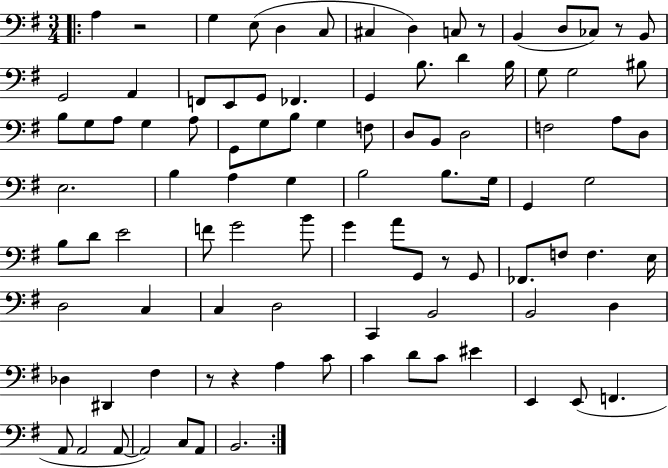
X:1
T:
M:3/4
L:1/8
K:G clef=bass
|: A,2 z4 | G,2 (E, D,2 C, | ^C,2 D,2) =C, z | (B,,2 D, _C,) z B,, |
G,,4 A,,2 | =F,, E,, G,, _F,,3 | G,,2 B,3/2 D2 B,/2 | G, G,4 ^B, |
B, G, A, G,2 A, | G,, G, B, G,2 =F, | D, B,, D,4 | =F,4 A, D, |
E,6 | B,2 A,2 G,2 | B,4 B,3/2 G,/2 | G,,2 G,4 |
B, D E4 | =F G4 B | G2 A G,, z G,, | _F,,3/2 =F, =F,3 E,/2 |
D,4 C,2 | C,2 D,4 | C,,2 B,,4 | B,,4 D,2 |
_D,2 ^D,,2 F,2 | z z2 A,2 C | C2 D C ^E2 | E,,2 (E,, =F,,3 |
A,, A,,4 A,,- | A,,4) C, A,, | B,,6 :|